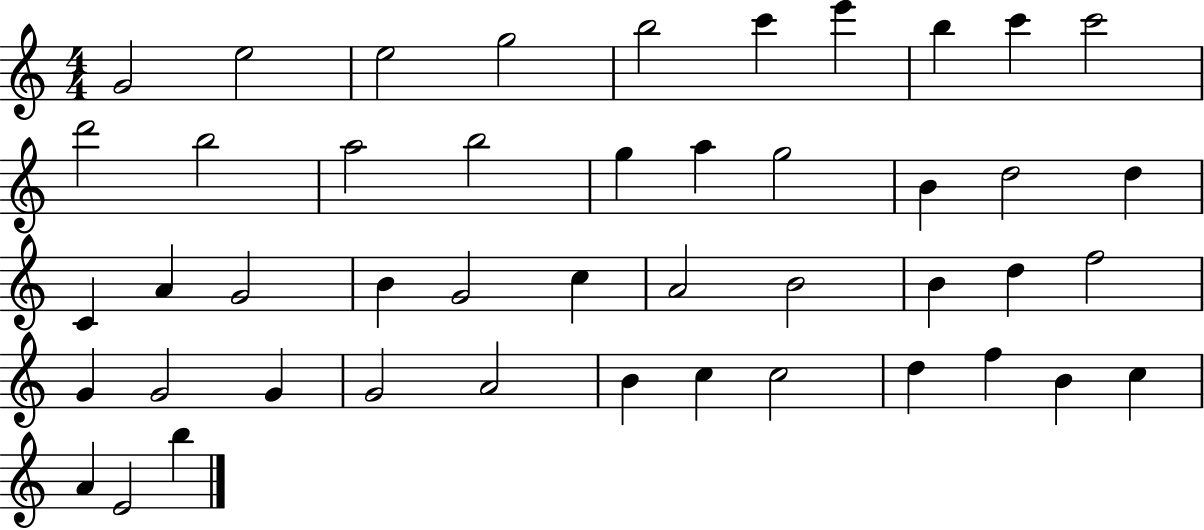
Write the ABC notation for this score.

X:1
T:
M:4/4
L:1/8
K:C
G4 e4 | e4 g4 | b4 c'2 e'2 | b2 c'2 c'4 |
d'4 b4 | a4 b4 | g2 a2 g4 | B2 d4 d2 |
C2 A2 G4 | B2 G4 c2 | A4 B4 | B2 d2 f4 |
G2 G4 G2 | G4 A4 | B2 c2 c4 | d2 f2 B2 c2 |
A2 E4 b2 |]